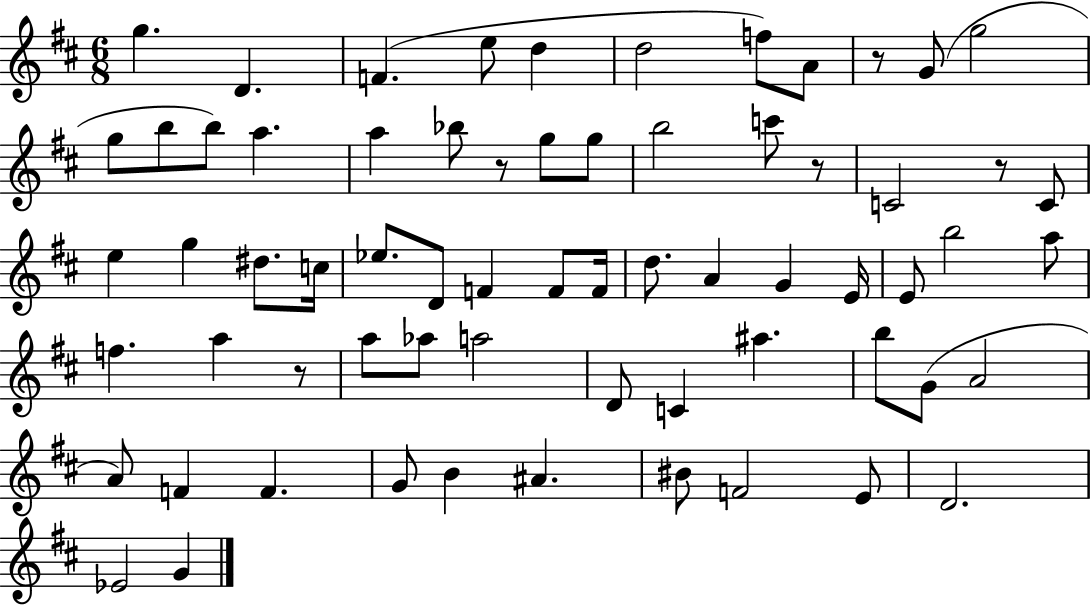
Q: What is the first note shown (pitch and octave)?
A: G5